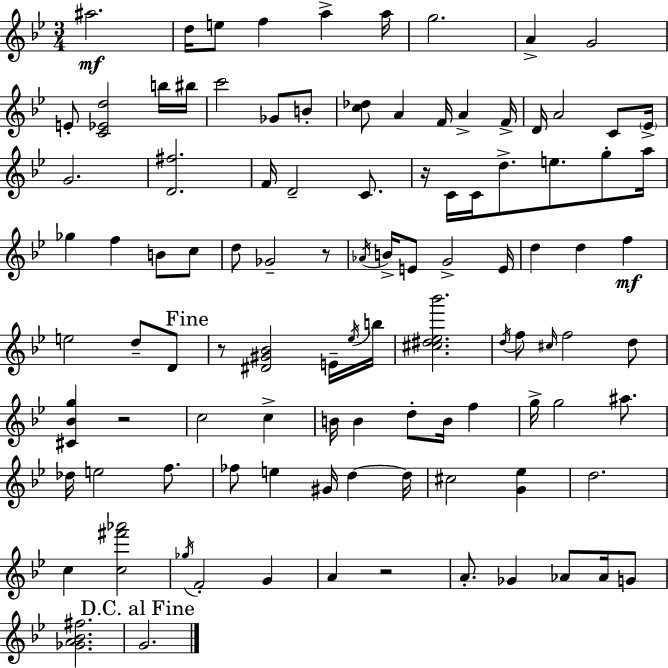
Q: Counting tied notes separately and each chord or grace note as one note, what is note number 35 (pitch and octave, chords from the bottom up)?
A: G5